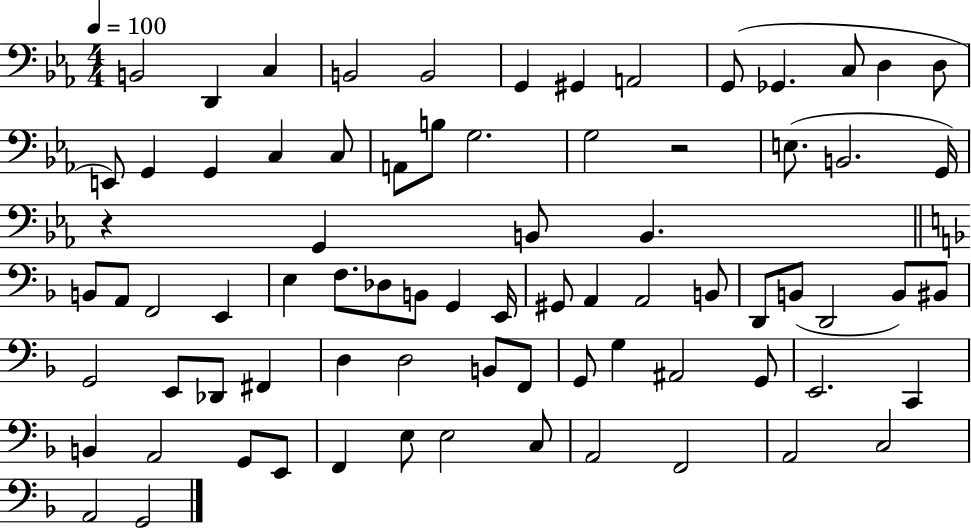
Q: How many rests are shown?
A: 2